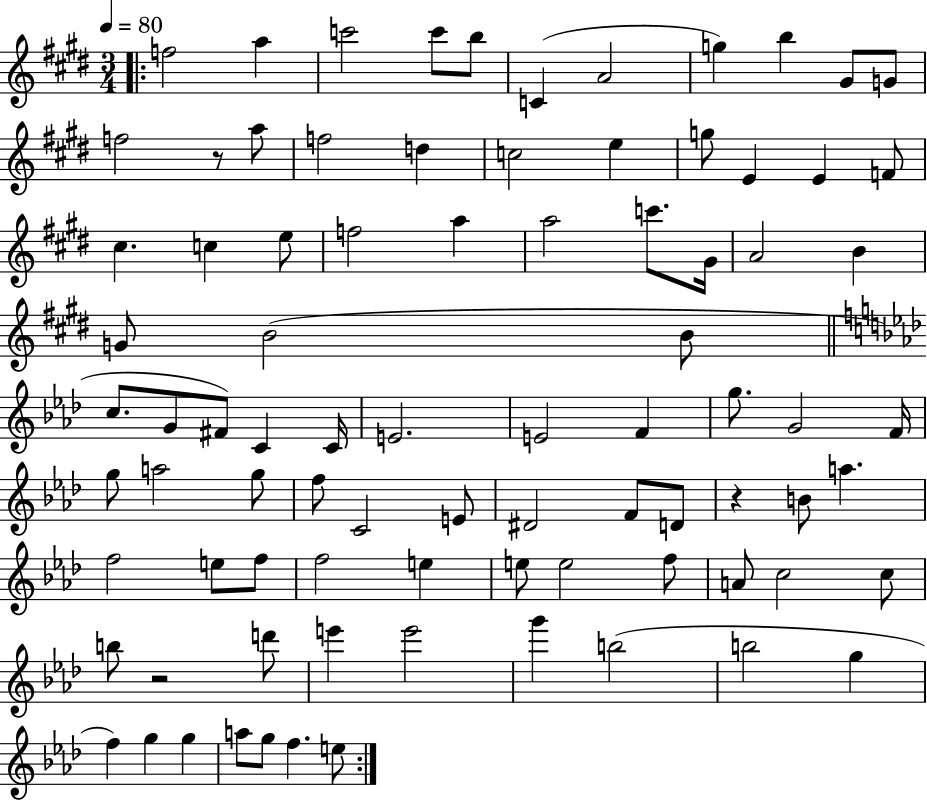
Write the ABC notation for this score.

X:1
T:
M:3/4
L:1/8
Q:1/4=80
K:E
|: =f4 a2 | =c'4 =c' b | (=C2 A4 | =g2) b2 ^G =G |
=f4 z a | =f4 =d2 | =c4 e2 | =g E2 E2 =F |
c3 =c2 e | =f4 a2 | a4 =c'3/2 G/2 | A4 B2 |
=G (B4 B ||
K:Ab
c3/2 G ^F) C2 C/2 | =E6 | =E4 F2 | g3/2 G4 F/2 |
g =a4 g | f C4 =E | ^D4 F =D | z2 =B =a3 |
f4 =e f | f4 =e2 | =e =e4 f | =A c4 c |
=b z4 =d' | =e'2 =e'4 | g'2 (=b4 | =b4 g2 |
f2) g2 g2 | =a g f3 =e :|